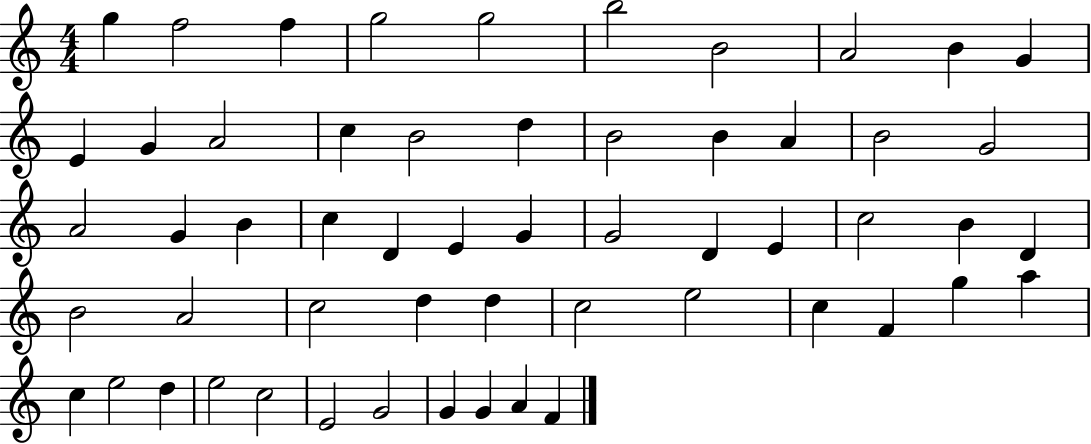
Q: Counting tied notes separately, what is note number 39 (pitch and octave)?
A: D5